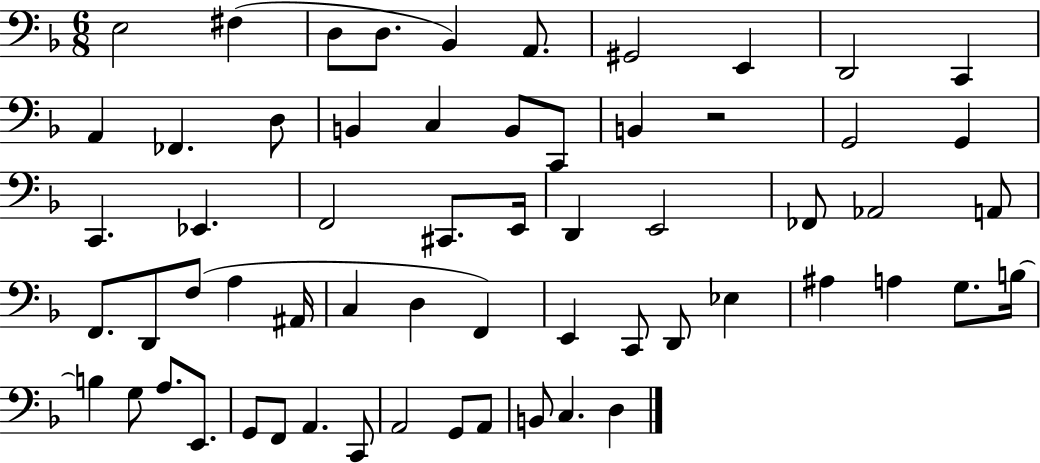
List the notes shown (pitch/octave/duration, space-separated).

E3/h F#3/q D3/e D3/e. Bb2/q A2/e. G#2/h E2/q D2/h C2/q A2/q Fb2/q. D3/e B2/q C3/q B2/e C2/e B2/q R/h G2/h G2/q C2/q. Eb2/q. F2/h C#2/e. E2/s D2/q E2/h Fb2/e Ab2/h A2/e F2/e. D2/e F3/e A3/q A#2/s C3/q D3/q F2/q E2/q C2/e D2/e Eb3/q A#3/q A3/q G3/e. B3/s B3/q G3/e A3/e. E2/e. G2/e F2/e A2/q. C2/e A2/h G2/e A2/e B2/e C3/q. D3/q